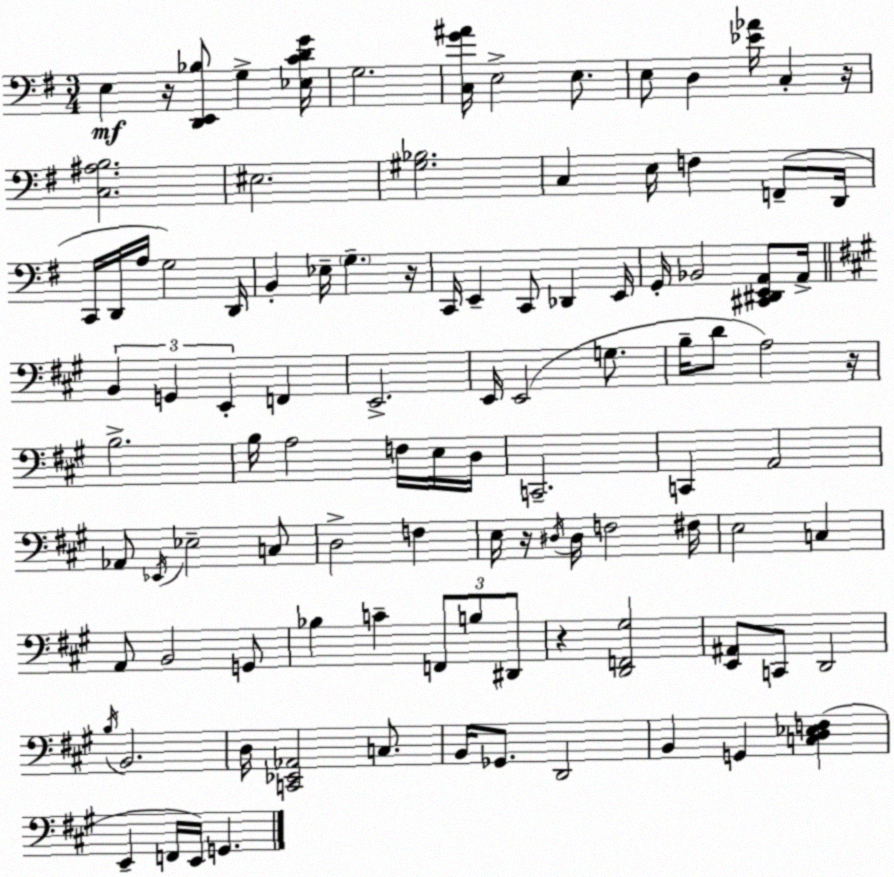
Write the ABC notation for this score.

X:1
T:
M:3/4
L:1/8
K:G clef=bass
!mf!E,2 z/2 [D,,E,,_B,] !accent!G,2 [_E,CDG]/2 | G,6 | [C,G^A]/2 !accent!E,4 E,3/2 | E, D,2 [_E_A]/2 .C,2 z/2 |
[C,^A,B,]6 | ^E,6 | [^G,_B,]6 | C,2 E,/2 =F,2 (!tenuto!=F,, D,,/2 |
C,,/2 D,,/2 A,/2 G,4) D,,/2 | .B,,2 !tenuto!_E,/2 !tenuto!G,3 z/2 | C,,/2 !tenuto!E,,2 C,, _D,,2 E,,/2 | .G,,/2 _B,,4 [^C,,^D,,E,,A,,] !accent!A,,/2 ||
K:A clef=bass
(3B,,2 =G,,2 .E,,2 =F,,2 | !accent!E,,6 | E,,/2 (E,,4 =G,3/2 | !tenuto!B,/2 D A,4) z/2 |
!accent!B,6 | B,/2 A,4 =F,/2 E,/2 D,/2 | !tenuto!=C,,6 | =C,,2 A,,4 |
_A,, {/_E,,/2} !tenuto!_E,4 =C, | !accent!D,4 =F,2 | E,/2 z/2 {/^D,/2} ^D,/2 =F,4 ^F,/2 | E,4 =C,2 |
A,, B,,4 =G,, | _B,2 !tenuto!=C2 (3=F,, =B, ^D,, | z2 [D,,=F,,G,]4 | [E,,^A,,] =C,, D,,4 |
{/B,/2} B,,6 | D,/2 [=C,,_E,,_A,,]4 =C,3/2 | B,,/2 _G,,3/2 D,,4 | B,,2 =G,,2 ([=C,D,_E,=F,]2 |
!tenuto!E,,2 =F,,/2 E,,/2) =G,,3 |]